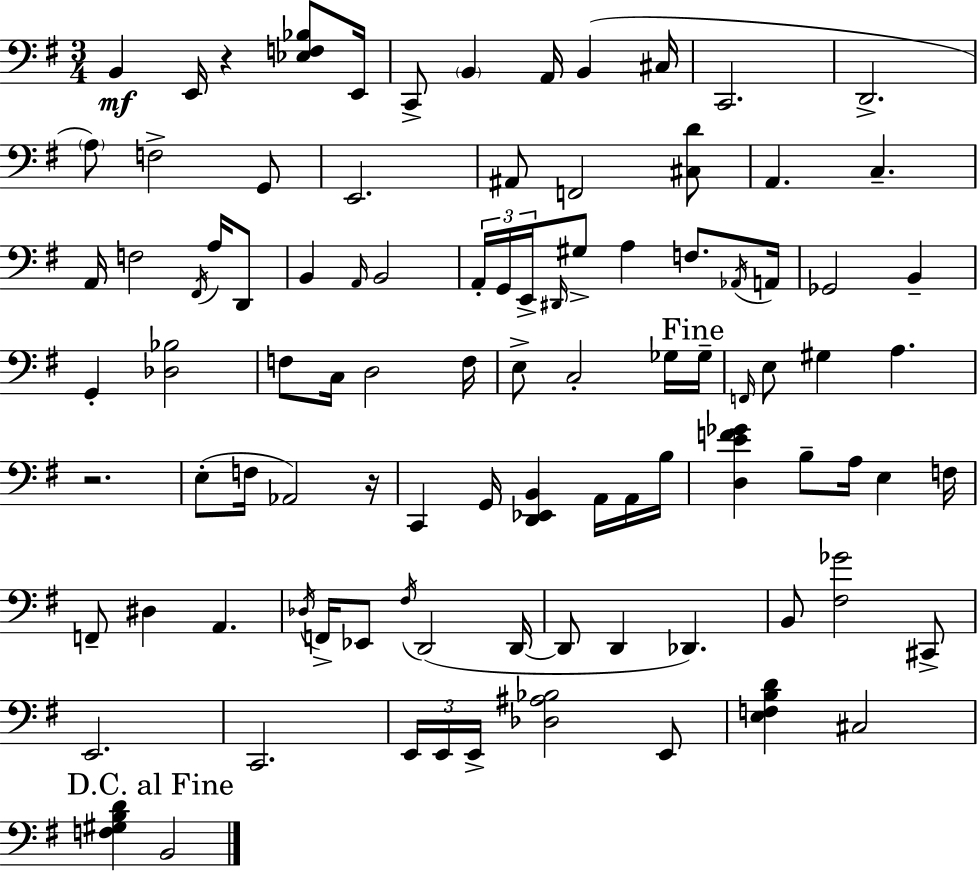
X:1
T:
M:3/4
L:1/8
K:Em clef=bass
!mf!B,,2 E,,/2 z2 [_E,=F,_B,] =E,,/2 | !accent!C,, B,,2 A,,/2 (B,,2 ^C,/2 | C,,6 | !accent!D,,6 |
A,) !accent!=F,4 G,, | E,,6 | ^A,, =F,,4 [^C,D] | A,,3 !tenuto!C,3 |
A,,/2 =F,4 {/^F,,/2} A,/2 D,, | B,,2 {A,,/2} B,,4 | (3.A,,/2 G,,/2 !accent!E,,/2 {^D,,/2} !accent!^G, A,2 =F,3/2 {/_A,,/2} =A,,/2 | _G,,4 !tenuto!B,,2 |
.G,,2 [_D,_B,]4 | =F, C,/2 D,4 =F,/2 | !accent!E, .C,4 _G,/2 !tenuto!_G,/2 "^Fine"| {=F,,/2} E, ^G,2 A,3 |
z6 | (.E, =F,/2 _A,,4) z/2 | C,,2 G,,/2 [D,,_E,,B,,]2 A,,/2 A,,/2 B,/2 | [D,E=F_G]2 !tenuto!B, A,/2 E,2 =F,/2 |
!tenuto!=F,, ^D,2 A,,3 | {/_D,/2} !accent!=F,,/2 _E,, {/^F,/2} (=D,,4 =D,,/2- | D,, D,,2 _D,,3) | B,, [F,_G]4 !accent!^C,, |
E,,6 | C,,6 | (3E,,/2 E,,/2 !accent!E,,/2 [_D,^A,_B,]4 E,, | [E,=F,B,D]2 ^C,4 |
[=F,^G,B,D]2 B,,4 "^D.C. al Fine"|]